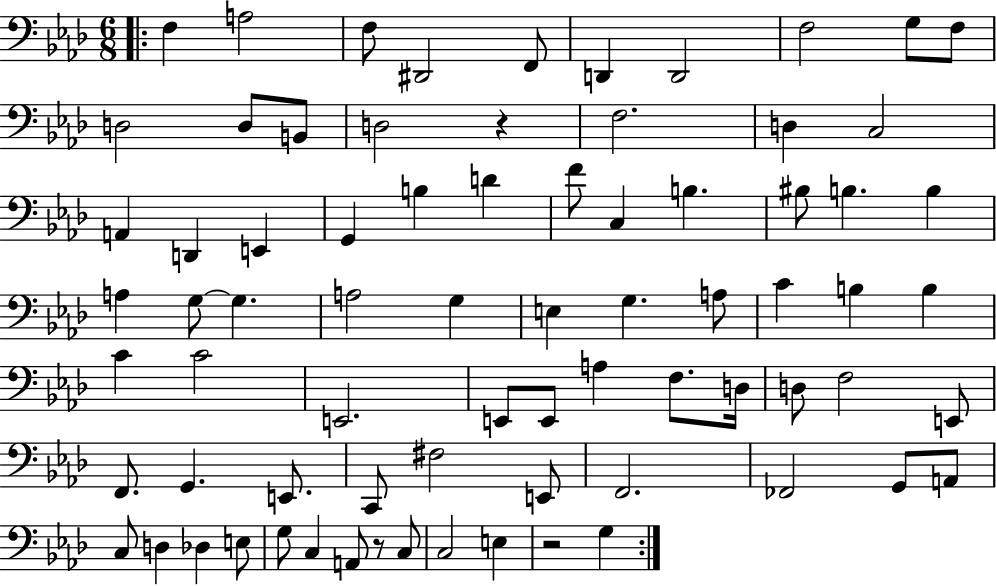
X:1
T:
M:6/8
L:1/8
K:Ab clef=bass
|: F,2 =A,4 | F, ^D,,4 F,, | =D,,2 =D,,4 | F,4 G, F, |
=D,4 =D, =B,, | =D,4 z2 | F,6 | =D,2 C,4 |
=A,,2 =D,,2 =E,,2 | G,,2 =B,2 =D2 | F C,2 =B,3 | ^B, =B,3 =B,2 |
=A,2 G,- G,3 | =A,4 G,2 | =E,2 G,3 =A, | C2 =B,2 =B,2 |
C2 C4 | =E,,6 | =E,, =E,, =A,2 F,3/2 =D,/2 | =D, F,4 =E,, |
F,,3/2 G,,3 =E,,3/2 | C,, ^F,4 =E,, | F,,6 | _F,,4 G,, =A,, |
C, =D,2 _D,2 =E, | G, C,2 =A,, z C, | C,4 =E,2 | z4 G,2 :|